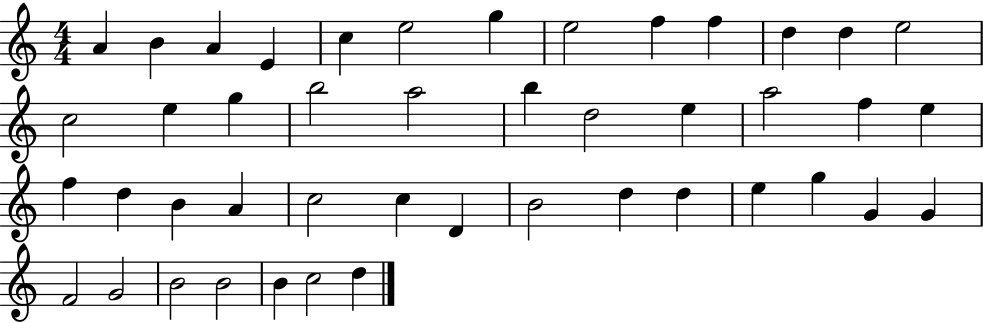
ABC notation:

X:1
T:
M:4/4
L:1/8
K:C
A2 B2 A2 E2 | c2 e4 g2 | e4 f2 f2 | d2 d2 e4 |
c4 e2 g2 | b4 a4 | b2 d4 e2 | a4 f2 e2 |
f2 d2 B2 A2 | c4 c2 D2 | B4 d2 d2 | e2 g2 G2 G2 |
F4 G4 | B4 B4 | B2 c4 d2 |]